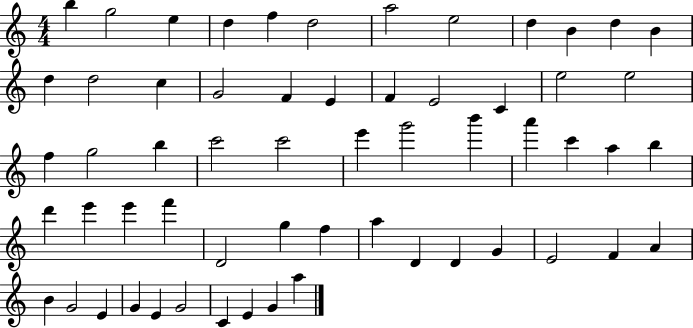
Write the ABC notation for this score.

X:1
T:
M:4/4
L:1/8
K:C
b2 g4 e2 | d2 f2 d4 | a4 e4 | d2 B2 d2 B2 |
d2 d4 c2 | G4 F2 E2 | F2 E4 C2 | e4 e4 |
f2 g4 b2 | c'4 c'4 | e'2 g'4 b'2 | a'2 c'2 a2 b2 |
d'2 e'2 e'2 f'2 | D4 g2 f2 | a2 D2 D2 G2 | E4 F2 A2 |
B2 G4 E2 | G2 E2 G4 | C2 E2 G2 a2 |]